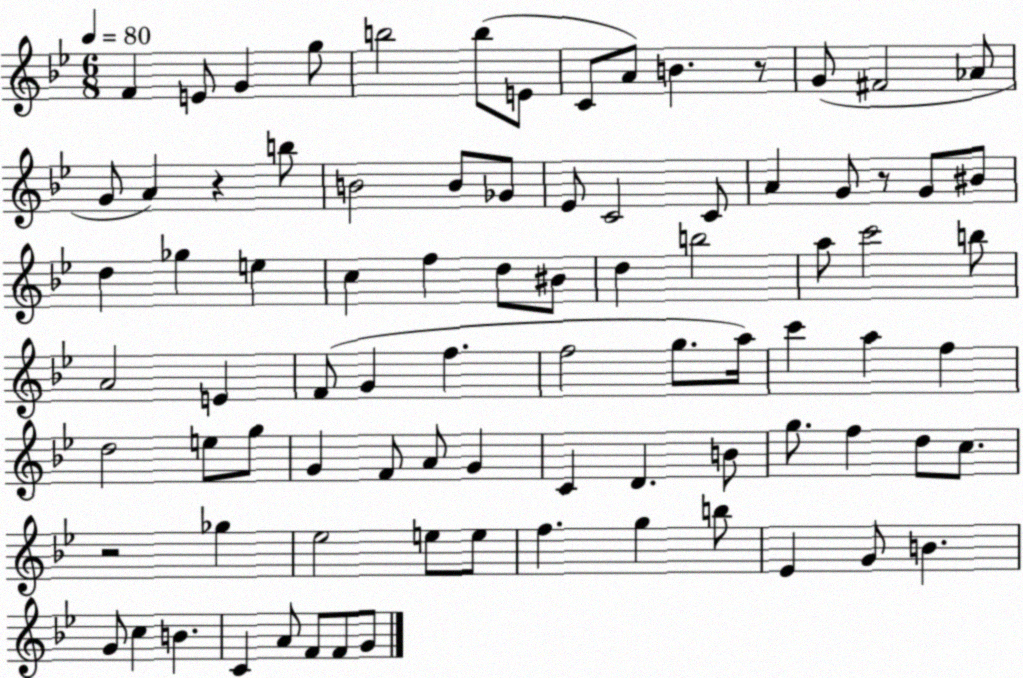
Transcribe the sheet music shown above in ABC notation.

X:1
T:
M:6/8
L:1/8
Q:1/4=80
K:Bb
F2 =E G2 g | =b4 (=b =E | C A) =B3 z | (G ^F4 _A |
G A2) z2 =b | =B4 =B _G | E C4 C | A2 G z G ^B |
d2 _g2 =e2 | c2 f2 d ^B | d2 =b4 | a c'4 =b |
A4 =E2 | (F G2 f3 | f4 g3/2 a/2) | c'2 a2 f2 |
d4 =e g | G2 F A G2 | C2 D3 =B | g3/2 f2 d c3/2 |
z4 _g2 | e4 =e =e | f3 g2 =b | E2 G =B3 |
G c2 =B3 | C2 A F F G |]